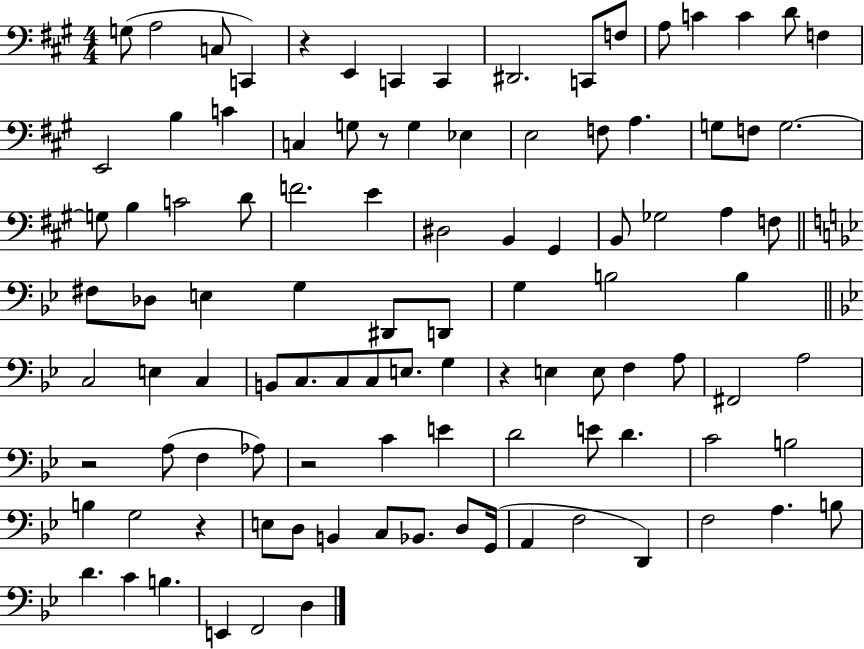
{
  \clef bass
  \numericTimeSignature
  \time 4/4
  \key a \major
  g8( a2 c8 c,4) | r4 e,4 c,4 c,4 | dis,2. c,8 f8 | a8 c'4 c'4 d'8 f4 | \break e,2 b4 c'4 | c4 g8 r8 g4 ees4 | e2 f8 a4. | g8 f8 g2.~ | \break g8 b4 c'2 d'8 | f'2. e'4 | dis2 b,4 gis,4 | b,8 ges2 a4 f8 | \break \bar "||" \break \key bes \major fis8 des8 e4 g4 dis,8 d,8 | g4 b2 b4 | \bar "||" \break \key bes \major c2 e4 c4 | b,8 c8. c8 c8 e8. g4 | r4 e4 e8 f4 a8 | fis,2 a2 | \break r2 a8( f4 aes8) | r2 c'4 e'4 | d'2 e'8 d'4. | c'2 b2 | \break b4 g2 r4 | e8 d8 b,4 c8 bes,8. d8 g,16( | a,4 f2 d,4) | f2 a4. b8 | \break d'4. c'4 b4. | e,4 f,2 d4 | \bar "|."
}